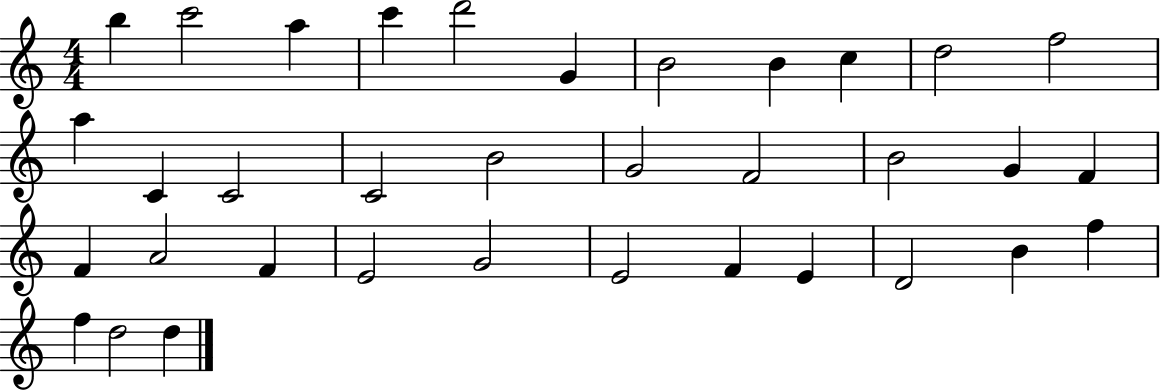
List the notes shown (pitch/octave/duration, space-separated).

B5/q C6/h A5/q C6/q D6/h G4/q B4/h B4/q C5/q D5/h F5/h A5/q C4/q C4/h C4/h B4/h G4/h F4/h B4/h G4/q F4/q F4/q A4/h F4/q E4/h G4/h E4/h F4/q E4/q D4/h B4/q F5/q F5/q D5/h D5/q